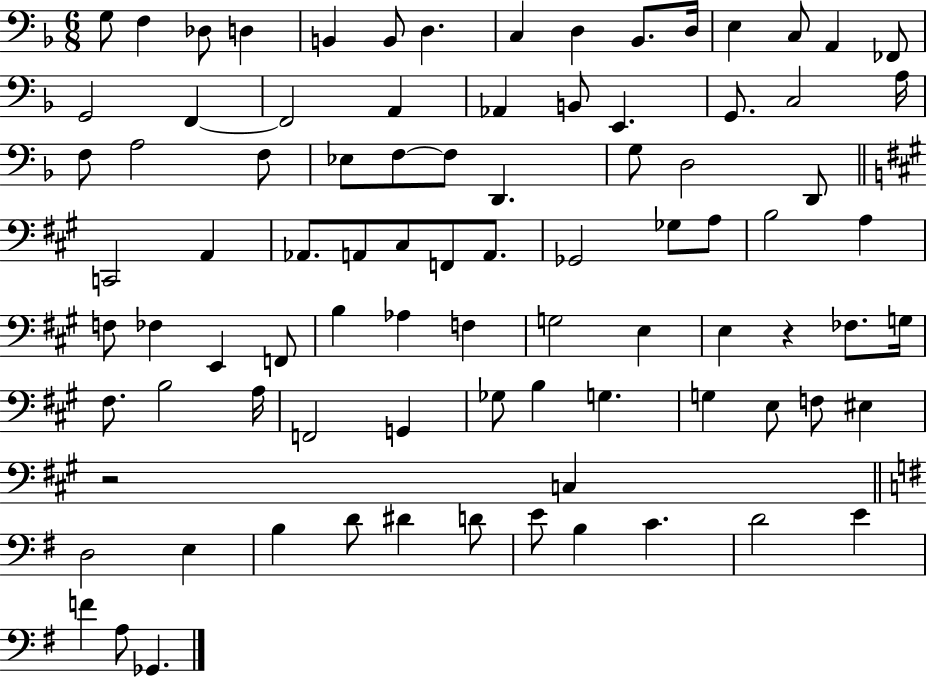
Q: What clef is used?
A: bass